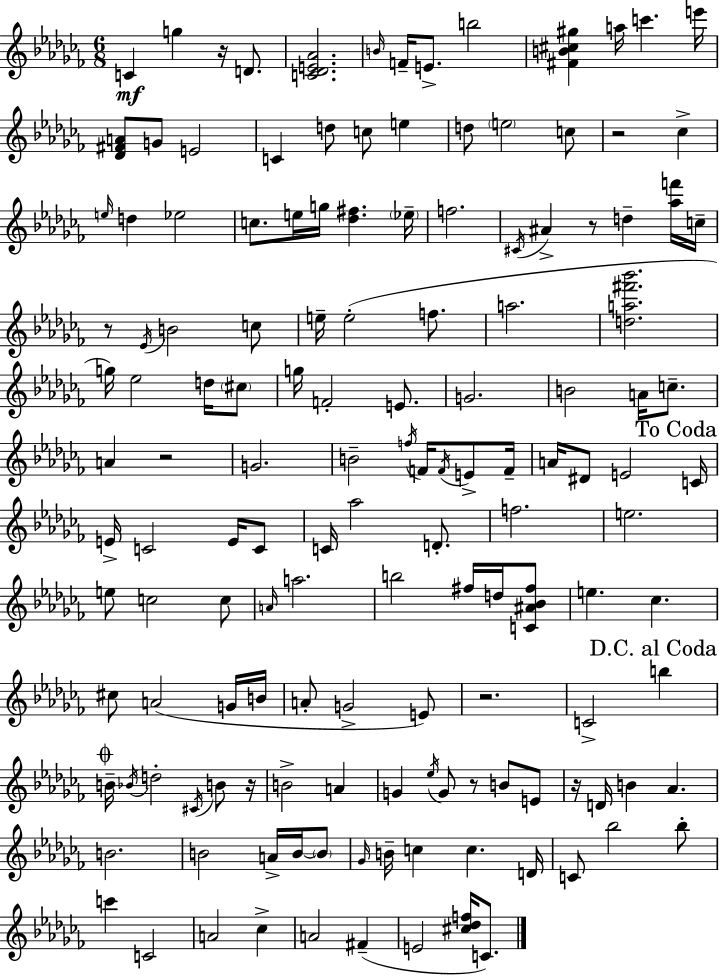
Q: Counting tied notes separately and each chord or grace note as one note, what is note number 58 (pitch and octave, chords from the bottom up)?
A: G4